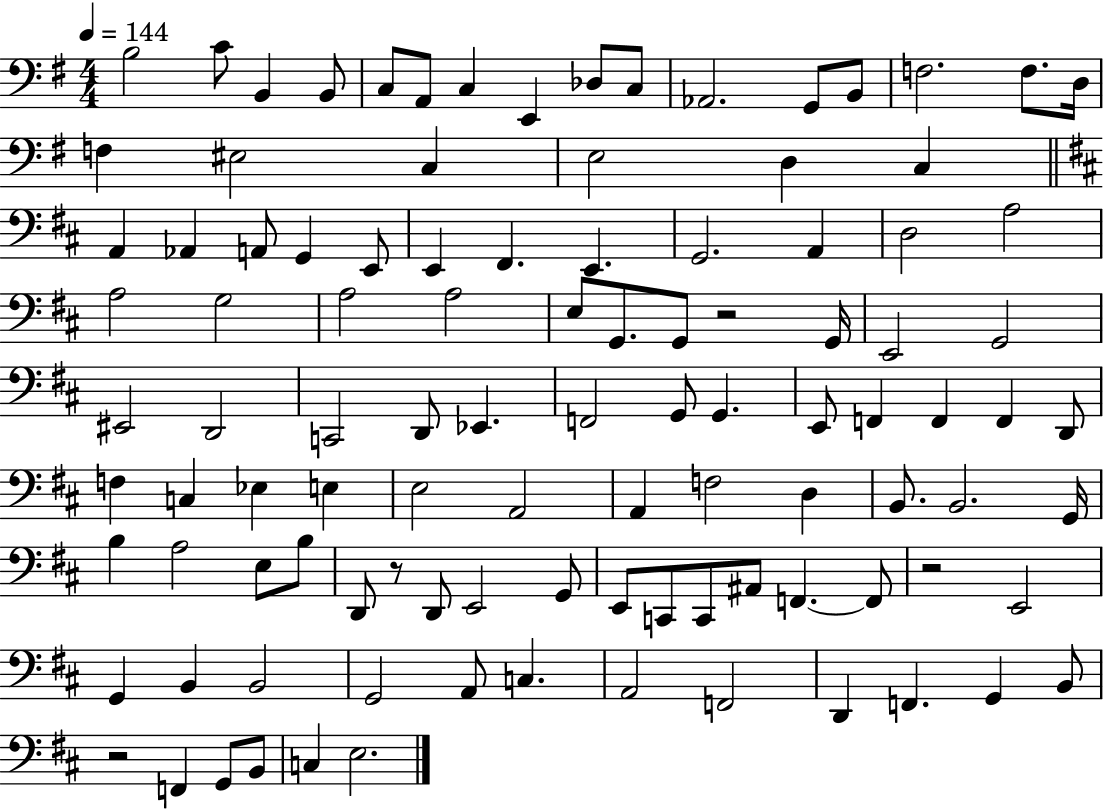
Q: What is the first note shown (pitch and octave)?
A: B3